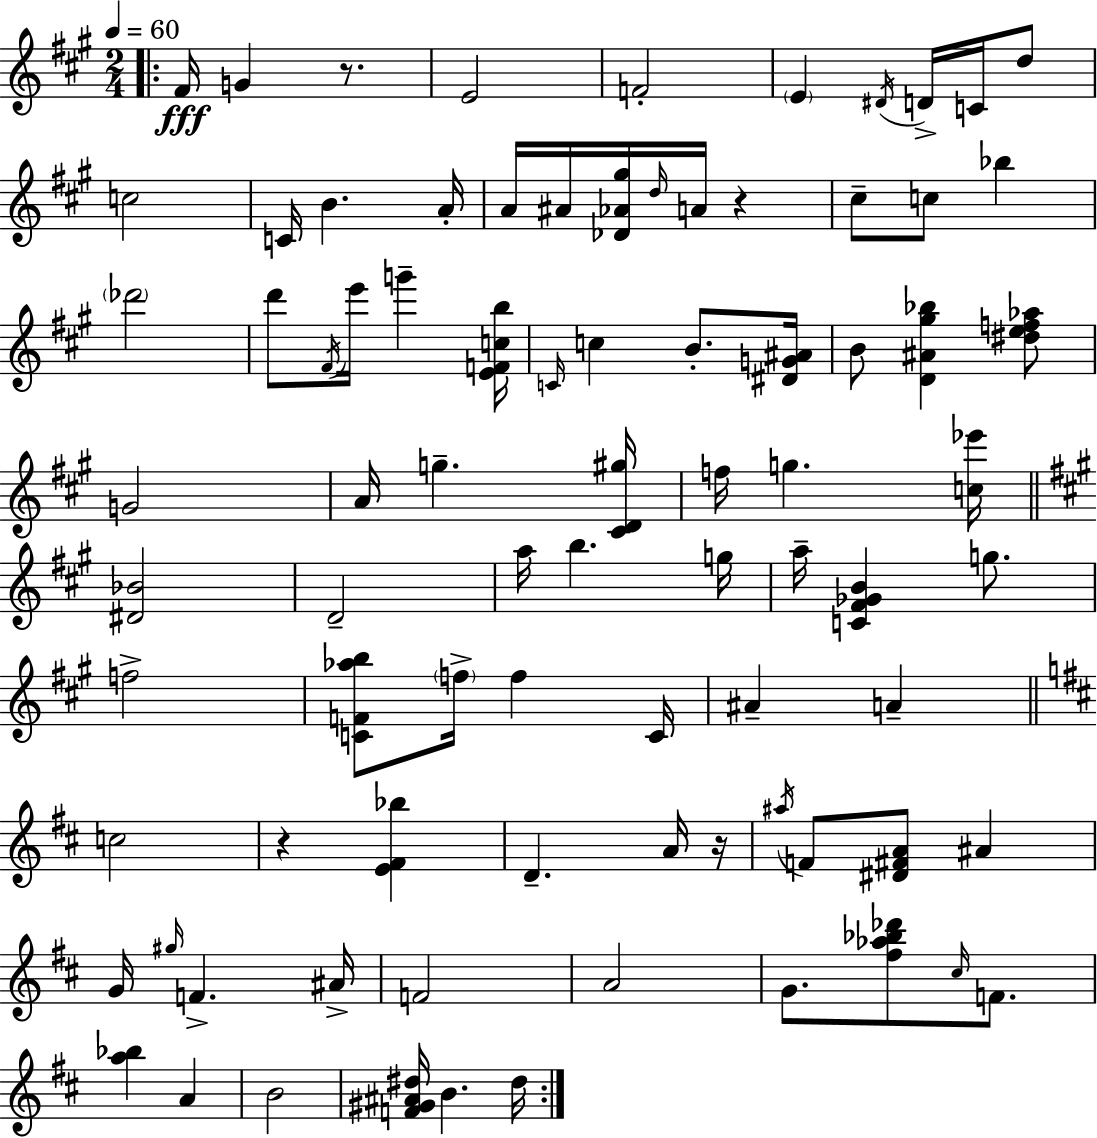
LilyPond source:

{
  \clef treble
  \numericTimeSignature
  \time 2/4
  \key a \major
  \tempo 4 = 60
  \repeat volta 2 { \bar ".|:" fis'16\fff g'4 r8. | e'2 | f'2-. | \parenthesize e'4 \acciaccatura { dis'16 } d'16-> c'16 d''8 | \break c''2 | c'16 b'4. a'16-. | a'16 ais'16 <des' aes' gis''>16 \grace { d''16 } a'16 r4 | cis''8-- c''8 bes''4 | \break \parenthesize des'''2 | d'''8 \acciaccatura { fis'16 } e'''16 g'''4-- <e' f' c'' b''>16 | \grace { c'16 } c''4 b'8.-. <dis' g' ais'>16 | b'8 <d' ais' gis'' bes''>4 <dis'' e'' f'' aes''>8 | \break g'2 | a'16 g''4.-- <cis' d' gis''>16 | f''16 g''4. <c'' ees'''>16 | \bar "||" \break \key a \major <dis' bes'>2 | d'2-- | a''16 b''4. g''16 | a''16-- <c' fis' ges' b'>4 g''8. | \break f''2-> | <c' f' aes'' b''>8 \parenthesize f''16-> f''4 c'16 | ais'4-- a'4-- | \bar "||" \break \key d \major c''2 | r4 <e' fis' bes''>4 | d'4.-- a'16 r16 | \acciaccatura { ais''16 } f'8 <dis' fis' a'>8 ais'4 | \break g'16 \grace { gis''16 } f'4.-> ais'16-> | f'2 | a'2 | g'8. <fis'' aes'' bes'' des'''>8 \grace { cis''16 } f'8. | \break <a'' bes''>4 a'4 | b'2 | <f' gis' ais' dis''>16 b'4. dis''16 | }
}